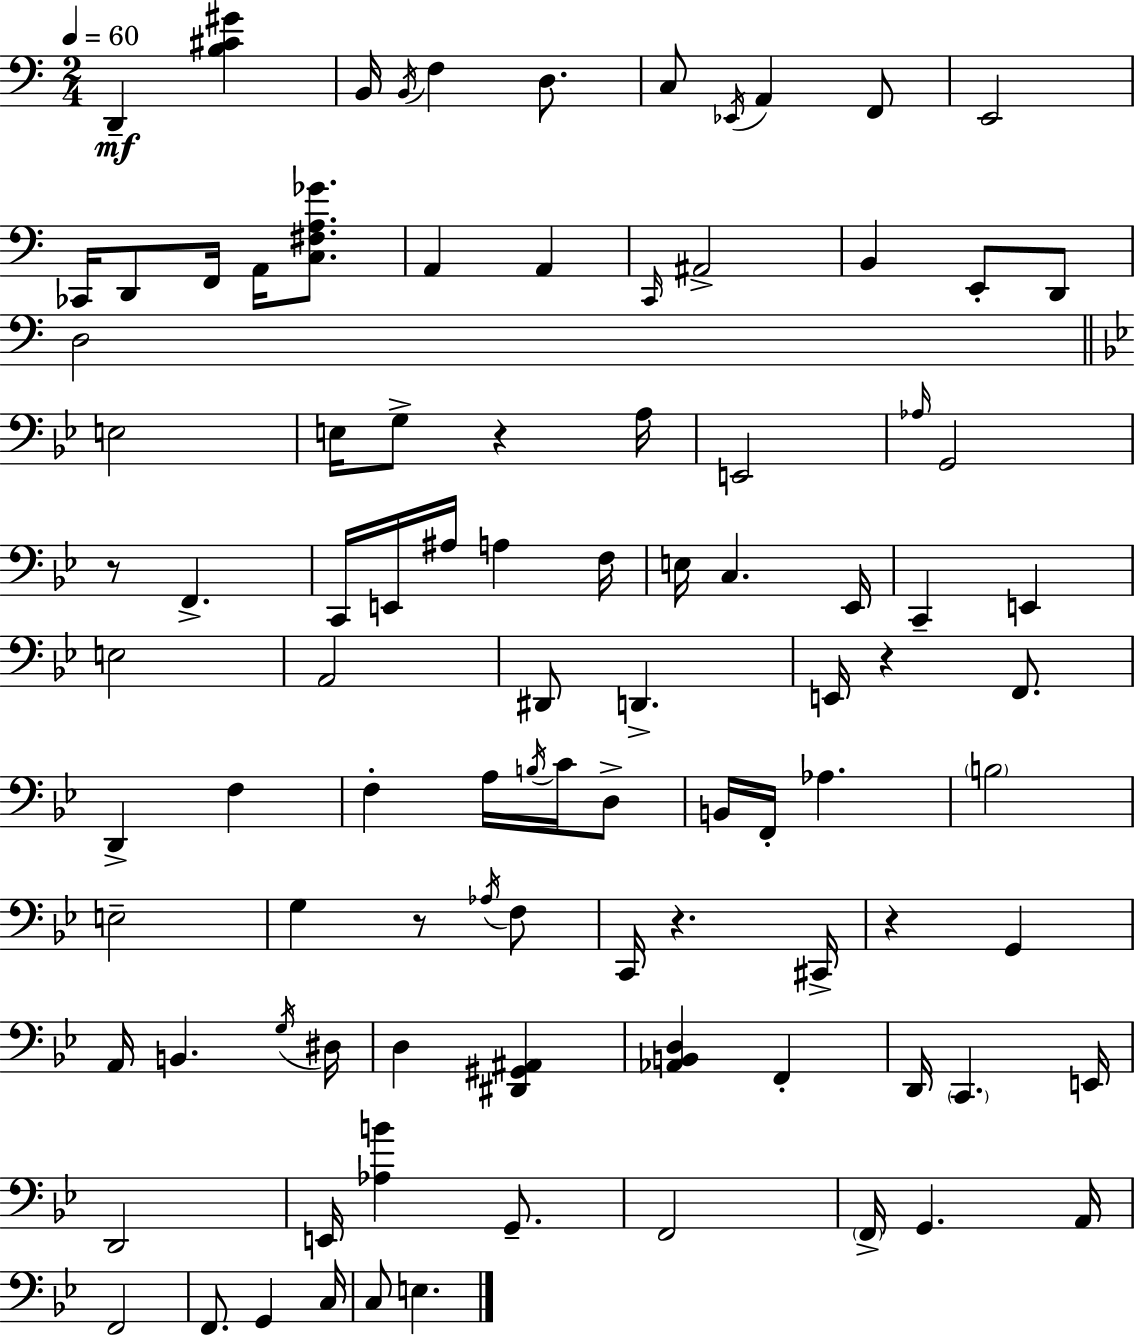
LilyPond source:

{
  \clef bass
  \numericTimeSignature
  \time 2/4
  \key a \minor
  \tempo 4 = 60
  d,4--\mf <b cis' gis'>4 | b,16 \acciaccatura { b,16 } f4 d8. | c8 \acciaccatura { ees,16 } a,4 f,8 | e,2 | \break ces,16 d,8 f,16 a,16 <c fis a ges'>8. | a,4 a,4 | \grace { c,16 } ais,2-> | b,4 e,8-. d,8 | \break d2 | \bar "||" \break \key bes \major e2 | e16 g8-> r4 a16 | e,2 | \grace { aes16 } g,2 | \break r8 f,4.-> | c,16 e,16 ais16 a4 f16 | e16 c4. ees,16 | c,4-- e,4 | \break e2 | a,2 | dis,8 d,4.-> | e,16 r4 f,8. | \break d,4-> f4 | f4-. a16 \acciaccatura { b16 } c'16 d8-> | b,16 f,16-. aes4. | \parenthesize b2 | \break e2-- | g4 r8 \acciaccatura { aes16 } f8 | c,16 r4. cis,16-> | r4 g,4 | \break a,16 b,4. \acciaccatura { g16 } dis16 | d4 <dis, gis, ais,>4 | <aes, b, d>4 f,4-. | d,16 \parenthesize c,4. e,16 | \break d,2 | e,16 <aes b'>4 g,8.-- | f,2 | \parenthesize f,16-> g,4. a,16 | \break f,2 | f,8. g,4 c16 | c8 e4. | \bar "|."
}